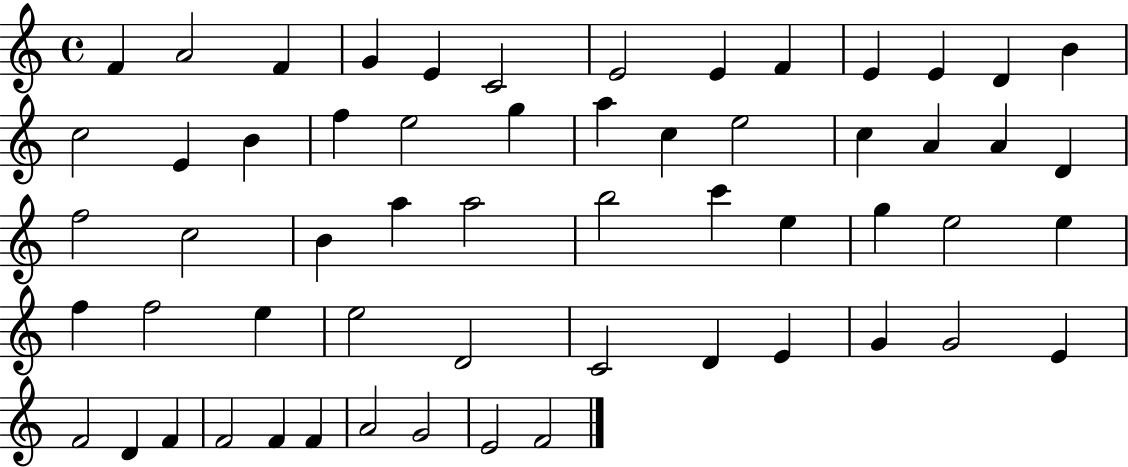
X:1
T:
M:C
L:1/8
K:C
F2 A4 F2 | G2 E2 C4 | E4 E2 F2 | E2 E2 D2 B2 |
c4 E2 B2 | f2 e4 g2 | a2 c2 e4 | c2 A2 A2 D2 |
f4 c4 | B2 a2 a4 | b4 c'2 e2 | g2 e4 e2 |
f2 f4 e2 | e4 D4 | C4 D2 E2 | G2 G4 E2 |
F4 D2 F2 | F4 F2 F2 | A4 G4 | E4 F4 |]